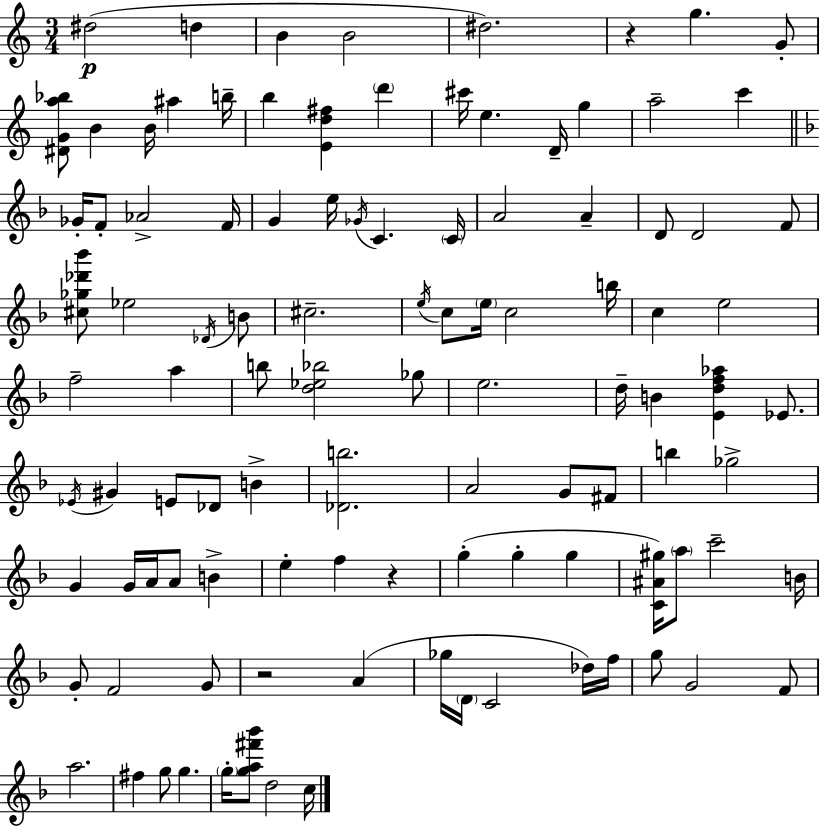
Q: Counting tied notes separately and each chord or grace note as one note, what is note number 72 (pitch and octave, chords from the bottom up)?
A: A4